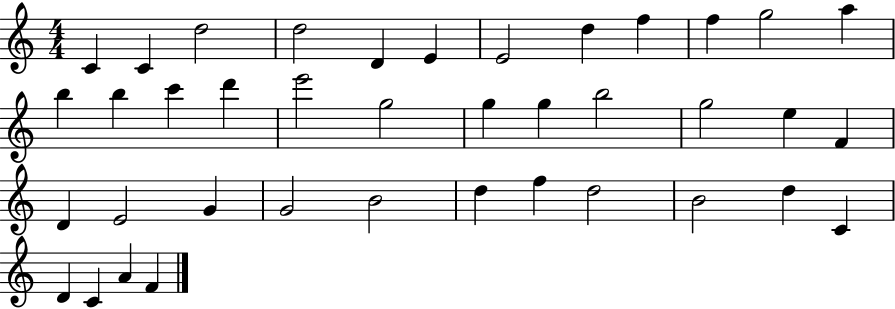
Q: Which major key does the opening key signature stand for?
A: C major